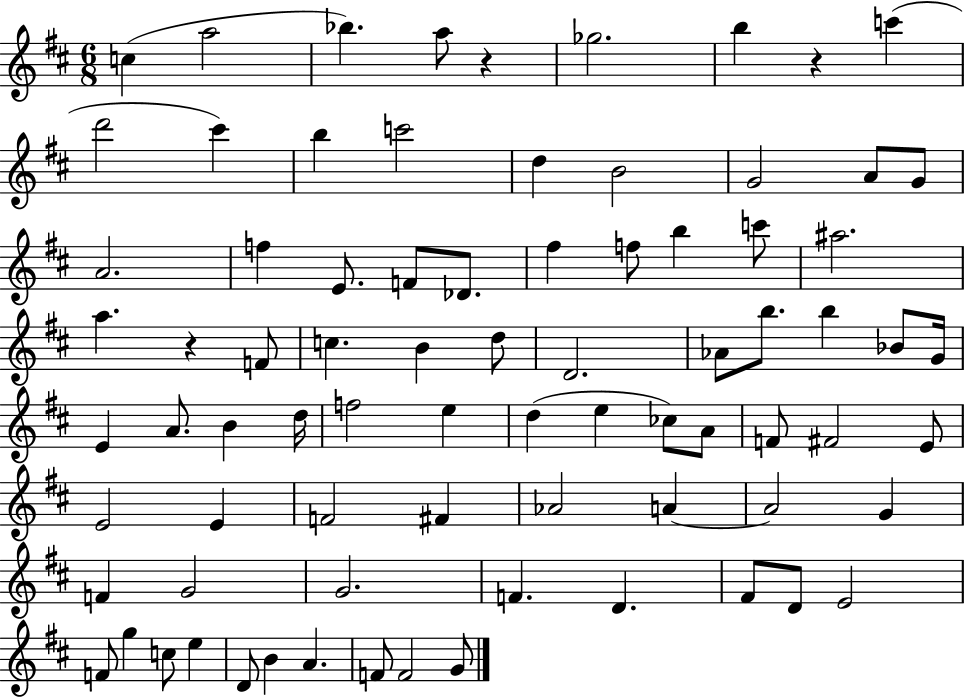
{
  \clef treble
  \numericTimeSignature
  \time 6/8
  \key d \major
  c''4( a''2 | bes''4.) a''8 r4 | ges''2. | b''4 r4 c'''4( | \break d'''2 cis'''4) | b''4 c'''2 | d''4 b'2 | g'2 a'8 g'8 | \break a'2. | f''4 e'8. f'8 des'8. | fis''4 f''8 b''4 c'''8 | ais''2. | \break a''4. r4 f'8 | c''4. b'4 d''8 | d'2. | aes'8 b''8. b''4 bes'8 g'16 | \break e'4 a'8. b'4 d''16 | f''2 e''4 | d''4( e''4 ces''8) a'8 | f'8 fis'2 e'8 | \break e'2 e'4 | f'2 fis'4 | aes'2 a'4~ | a'2 g'4 | \break f'4 g'2 | g'2. | f'4. d'4. | fis'8 d'8 e'2 | \break f'8 g''4 c''8 e''4 | d'8 b'4 a'4. | f'8 f'2 g'8 | \bar "|."
}